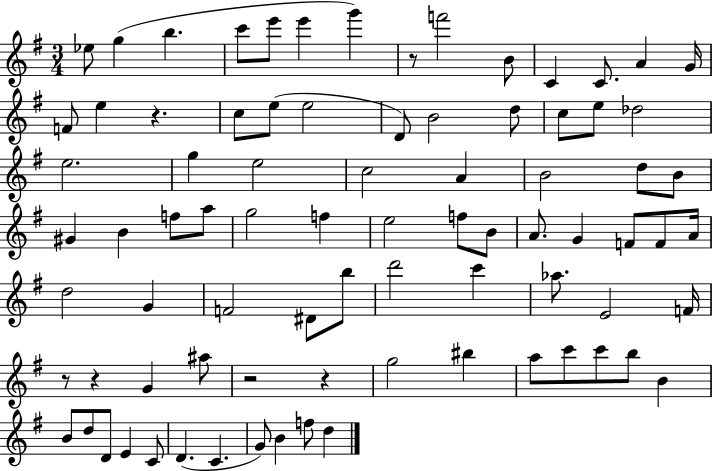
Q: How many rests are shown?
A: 6